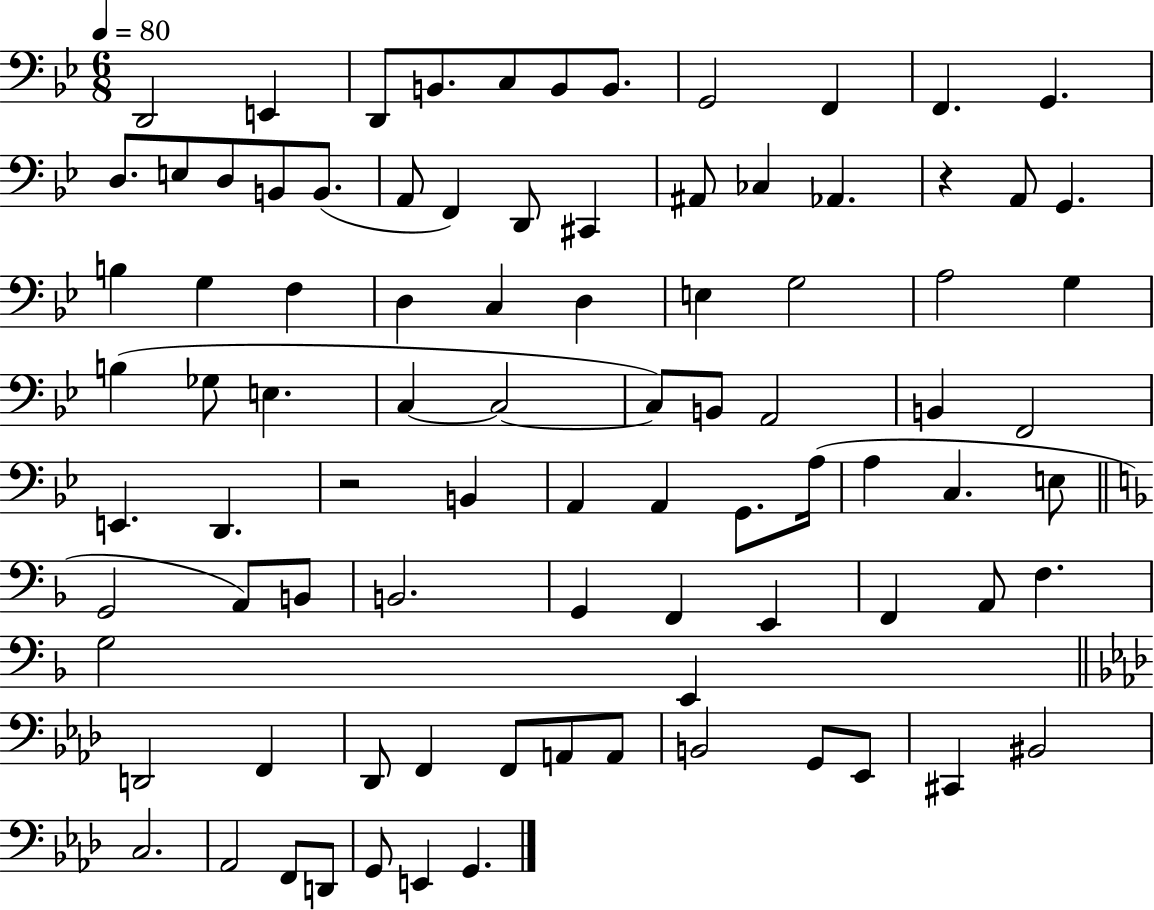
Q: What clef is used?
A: bass